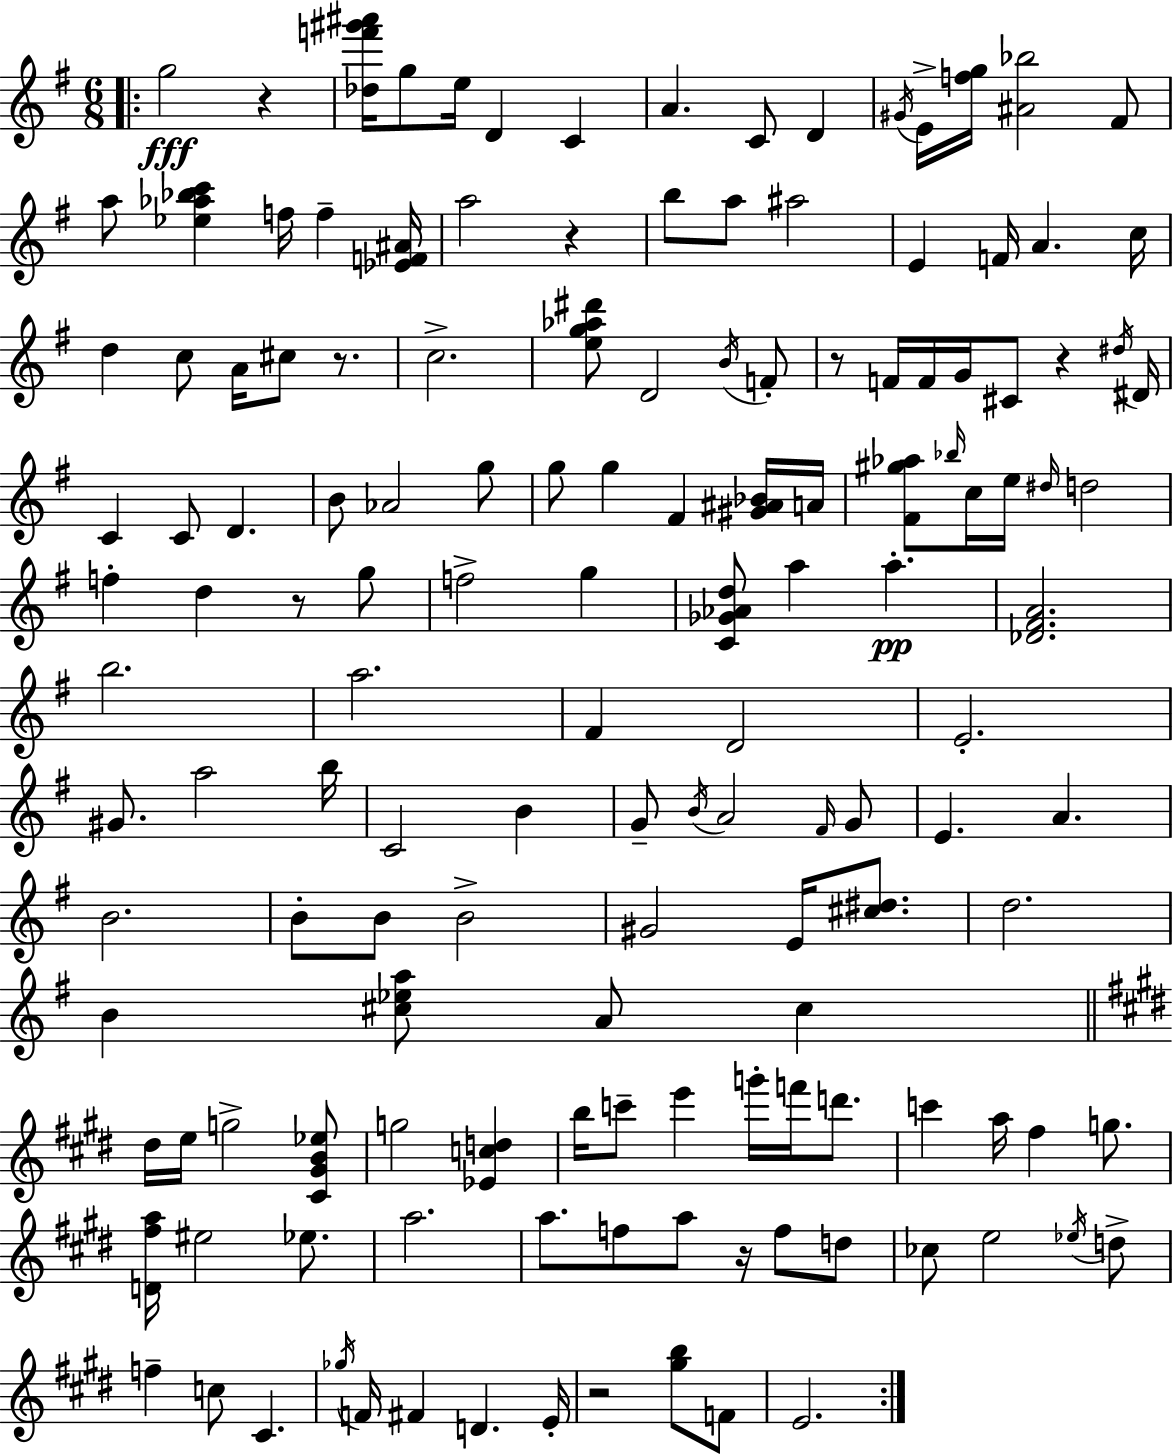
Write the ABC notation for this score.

X:1
T:
M:6/8
L:1/8
K:Em
|: !fff!g4 z2 | [_d=f'^g'^a']/2 =g e/2 =D2 C2 | A3 C D2 | {/^G/2} !accent!E/2 [=f=g]/2 [^A_b]4 ^F |
a [_e_a_bc']2 =f/2 !tenuto!=f2 [_E=F^A]/2 | a4 z2 | b a ^a4 | E2 =F/2 A3 c/2 |
d2 c A/2 ^c z3/2 | !accent!c6 | [eg_a^d'] =D4 {/B/2} .=F | z =F/2 =F/2 G/2 ^C z2 {/^d/2} ^D/2 |
C2 C D3 | B _A4 g | g g2 F2 [^G^A_B]/2 =A/2 | [F^g_a] {_b/2} c/2 e/2 {^d/2} =d4 |
.=f2 d2 z g | !accent!=f4 g2 | [C_G_Ad] =a2 !pp!.=a3 | [_DFA]6 |
b6 | a6 | F2 D4 | .E6 |
^G3/2 a4 b/2 | C4 B2 | !tenuto!G {/B/2} A4 {F/2} G | E3 A3 |
B6 | .B B !accent!B4 | ^G4 E/2 [^c^d]3/2 | d6 |
B2 [^c_ea] A ^c2 ||
K:E
d/2 e/2 !accent!=g4 [C^GB_e] | =g4 [_E=c=d]2 | b/2 !tenuto!=c' e'2 .=g'/2 =f'/2 =d'3/2 | =c'2 a/2 f2 =g3/2 |
[=Dfa]/2 ^e4 _e3/2 | a6 | a3/2 =f a z/2 =f =d | _c e4 {/_e/2} !accent!=d |
!tenuto!=f2 =c ^C3 | {/_g/2} =F/2 ^F2 =D3 .E/2 | z4 [gb] =F | E6 :|